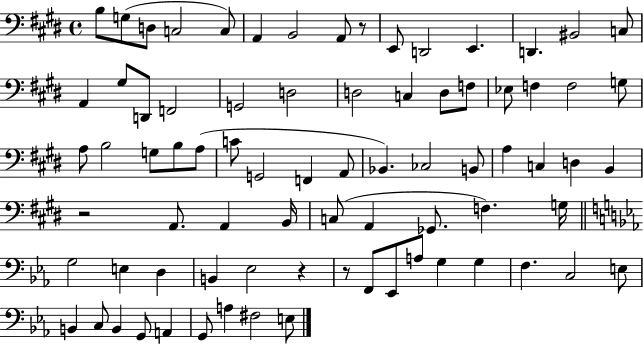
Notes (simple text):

B3/e G3/e D3/e C3/h C3/e A2/q B2/h A2/e R/e E2/e D2/h E2/q. D2/q. B#2/h C3/e A2/q G#3/e D2/e F2/h G2/h D3/h D3/h C3/q D3/e F3/e Eb3/e F3/q F3/h G3/e A3/e B3/h G3/e B3/e A3/e C4/e G2/h F2/q A2/e Bb2/q. Cb3/h B2/e A3/q C3/q D3/q B2/q R/h A2/e. A2/q B2/s C3/e A2/q Gb2/e. F3/q. G3/s G3/h E3/q D3/q B2/q Eb3/h R/q R/e F2/e Eb2/e A3/e G3/q G3/q F3/q. C3/h E3/e B2/q C3/e B2/q G2/e A2/q G2/e A3/q F#3/h E3/e